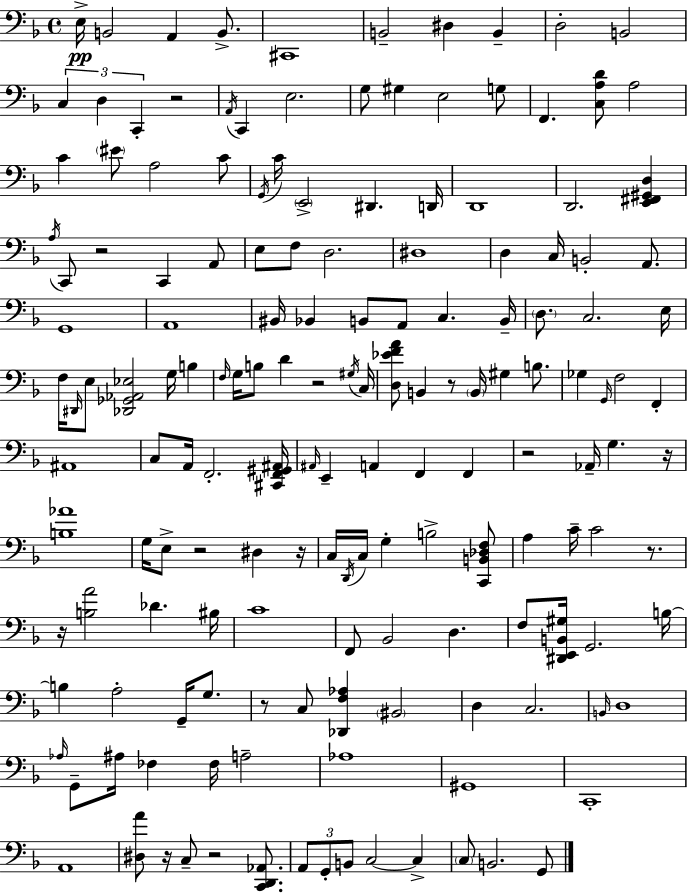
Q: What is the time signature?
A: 4/4